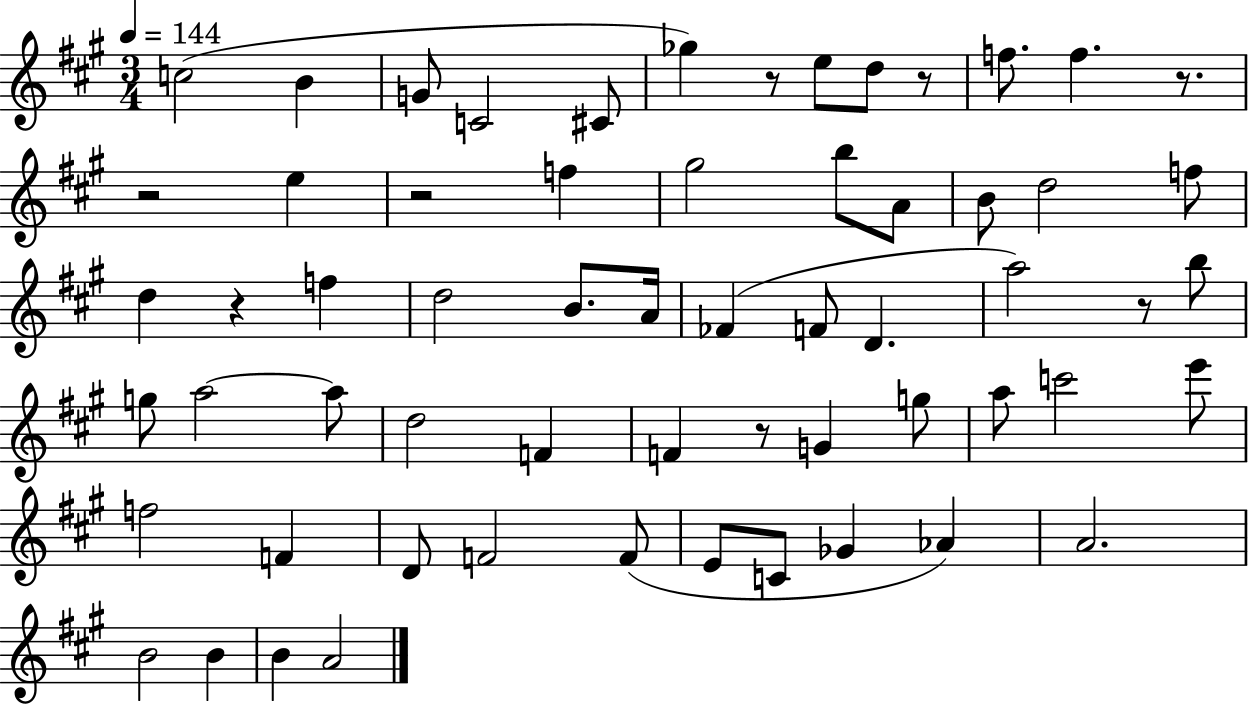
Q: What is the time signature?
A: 3/4